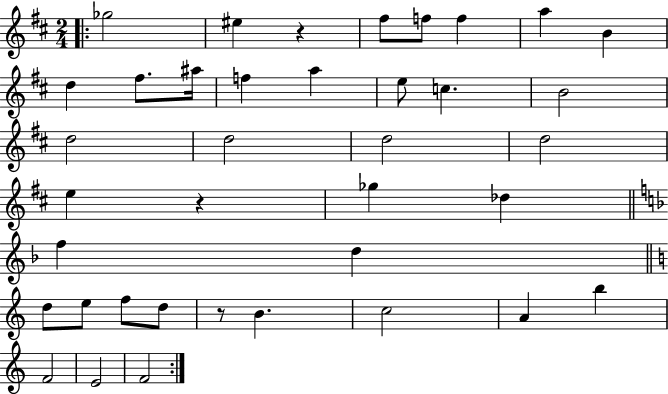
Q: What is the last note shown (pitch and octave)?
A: F4